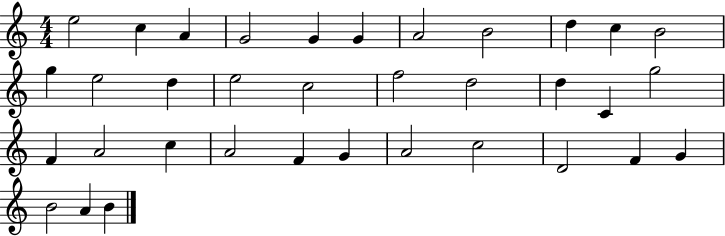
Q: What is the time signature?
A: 4/4